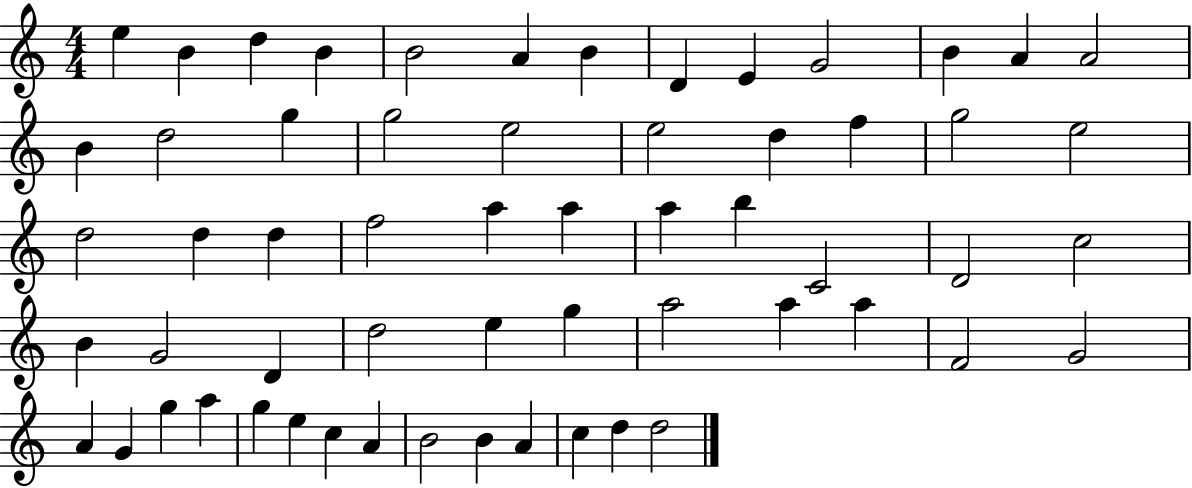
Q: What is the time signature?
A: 4/4